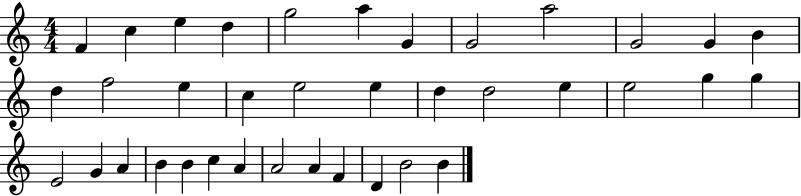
F4/q C5/q E5/q D5/q G5/h A5/q G4/q G4/h A5/h G4/h G4/q B4/q D5/q F5/h E5/q C5/q E5/h E5/q D5/q D5/h E5/q E5/h G5/q G5/q E4/h G4/q A4/q B4/q B4/q C5/q A4/q A4/h A4/q F4/q D4/q B4/h B4/q